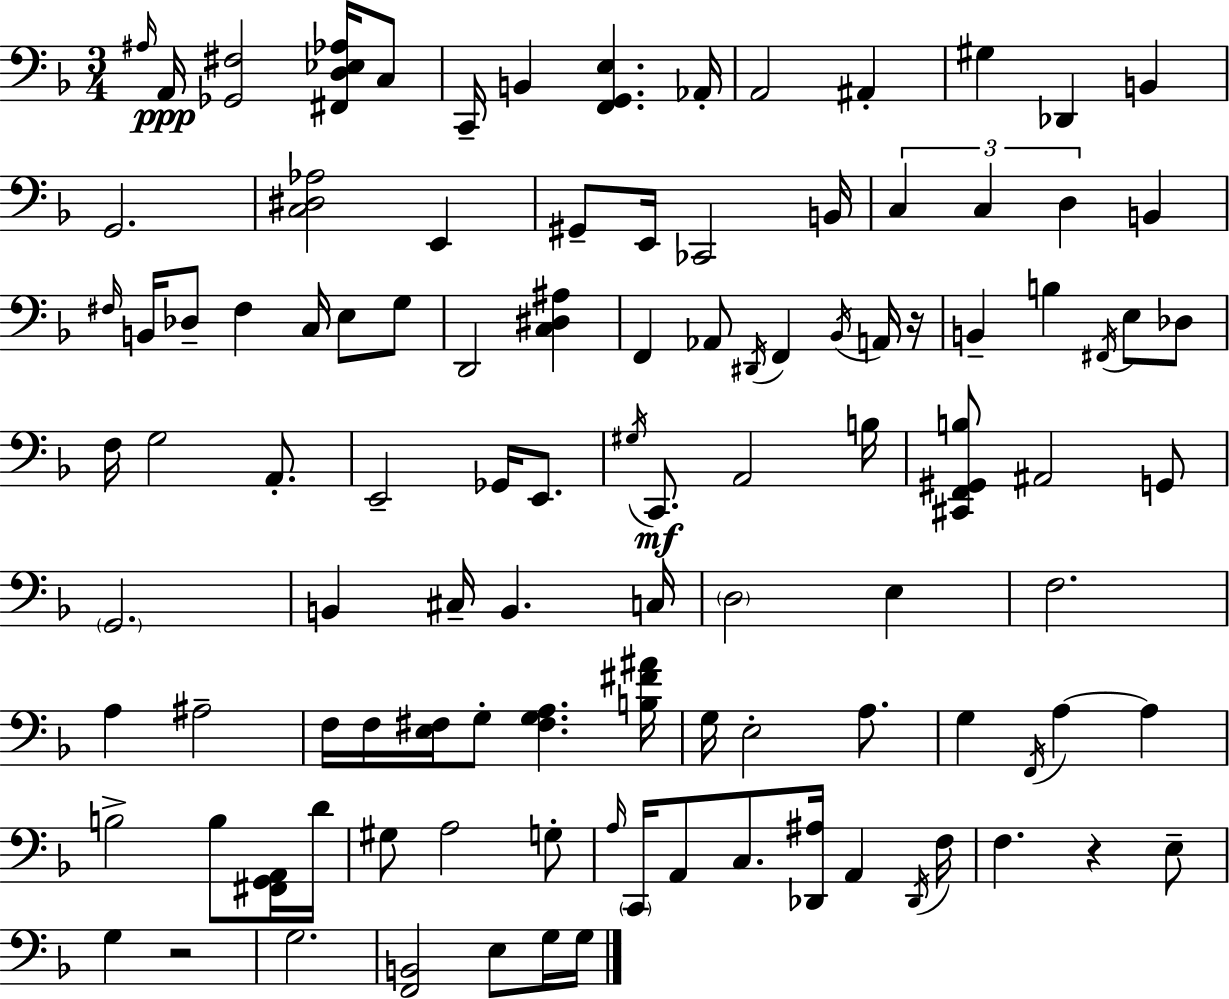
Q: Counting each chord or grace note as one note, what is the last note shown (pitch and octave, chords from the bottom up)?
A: G3